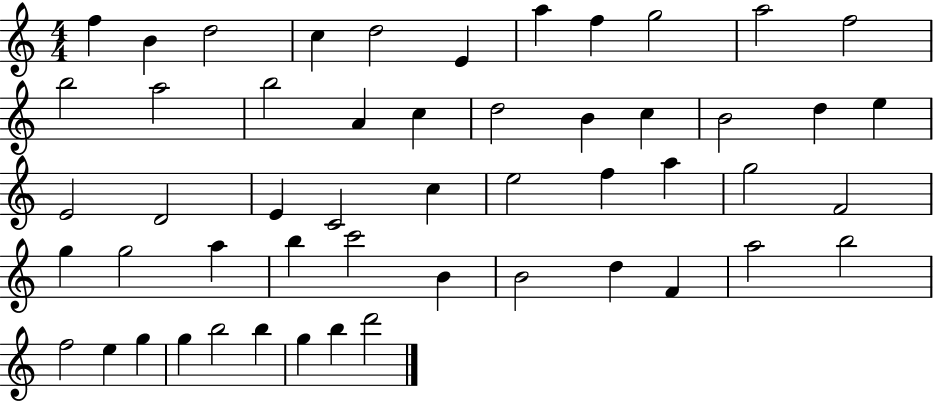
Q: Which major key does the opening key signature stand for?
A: C major